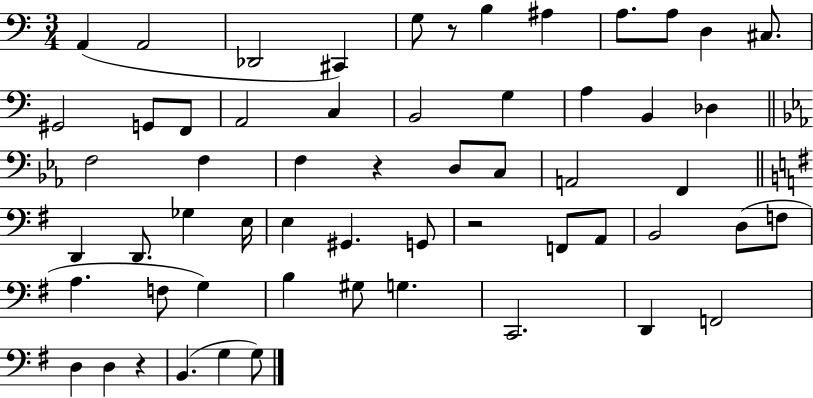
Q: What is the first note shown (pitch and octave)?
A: A2